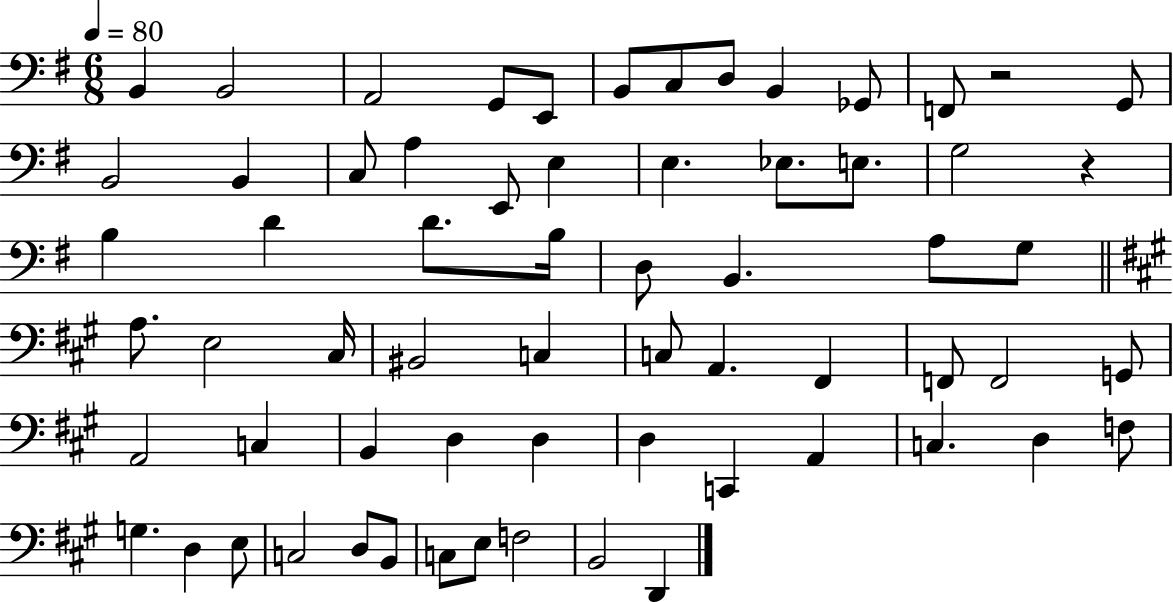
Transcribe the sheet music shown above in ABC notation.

X:1
T:
M:6/8
L:1/8
Q:1/4=80
K:G clef=bass
B,,2 B,,4 | A,,4 G,, E,, | B,, C, D, B,,2 _G,, | =F,, z4 G,, |
B,,4 B,,2 | C, A,2 E,, E,2 | E,3 _E,3/2 =E,3/2 | G,4 z2 |
B,2 D2 D3/2 B,/2 | D, B,,3 A, G, ||
K:A clef=bass
A,3/2 E,4 C,/2 | ^B,,4 =C,2 | =C, A,,3 F,,2 | =F,, =F,,4 =G,, |
A,,4 =C,2 | B,,2 D,2 D,2 | D,2 =C,,2 A,,2 | =C,3 D,2 =F, |
=G,3 D,2 E, | =C,4 D, B,, | =C, E, =F,4 | B,,4 D,,2 |]